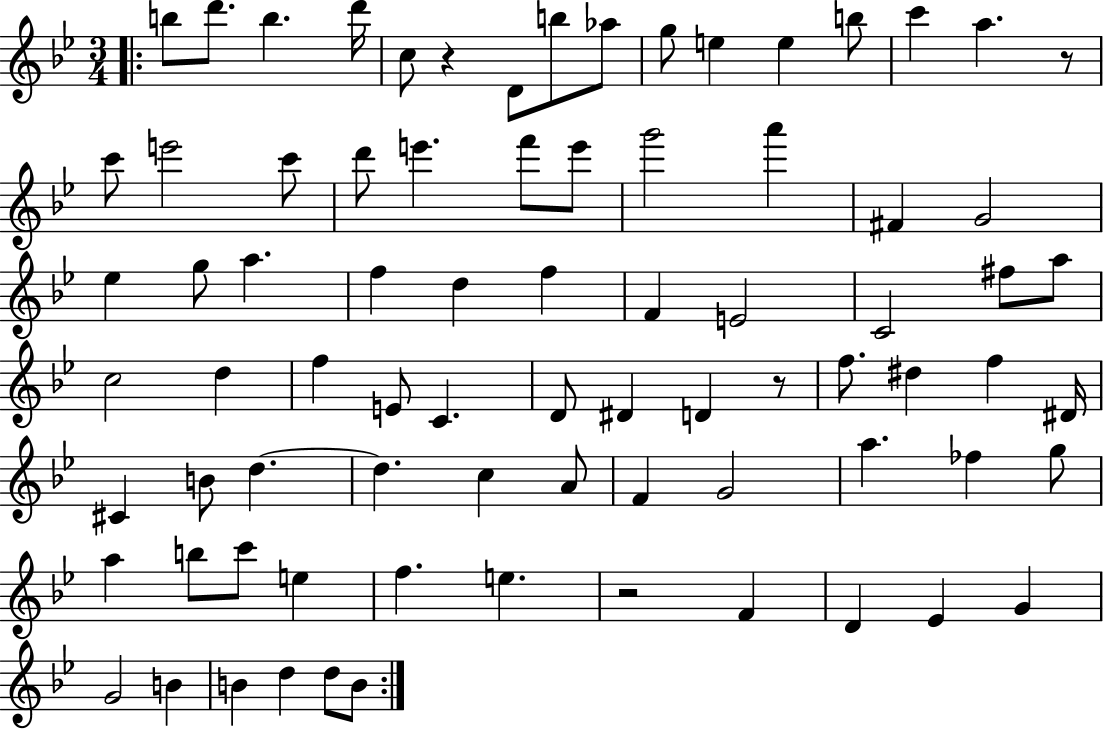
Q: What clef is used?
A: treble